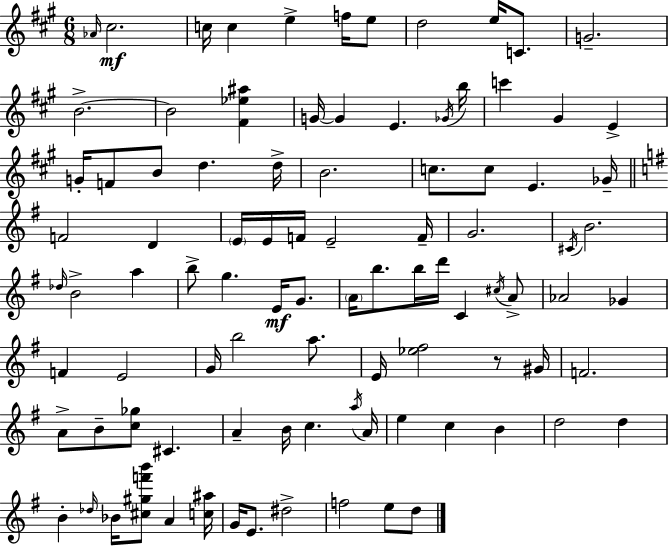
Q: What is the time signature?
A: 6/8